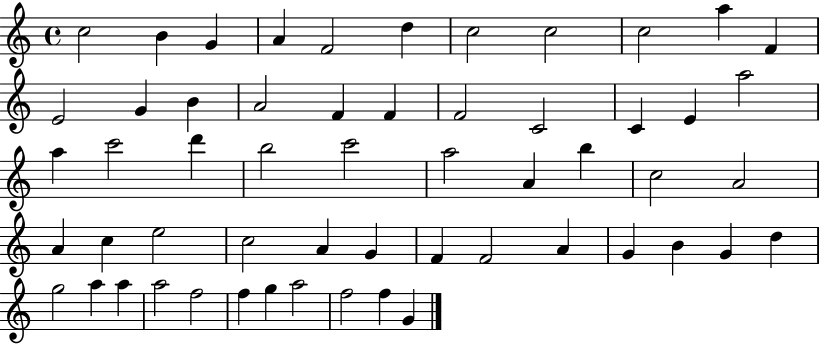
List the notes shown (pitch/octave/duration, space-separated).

C5/h B4/q G4/q A4/q F4/h D5/q C5/h C5/h C5/h A5/q F4/q E4/h G4/q B4/q A4/h F4/q F4/q F4/h C4/h C4/q E4/q A5/h A5/q C6/h D6/q B5/h C6/h A5/h A4/q B5/q C5/h A4/h A4/q C5/q E5/h C5/h A4/q G4/q F4/q F4/h A4/q G4/q B4/q G4/q D5/q G5/h A5/q A5/q A5/h F5/h F5/q G5/q A5/h F5/h F5/q G4/q